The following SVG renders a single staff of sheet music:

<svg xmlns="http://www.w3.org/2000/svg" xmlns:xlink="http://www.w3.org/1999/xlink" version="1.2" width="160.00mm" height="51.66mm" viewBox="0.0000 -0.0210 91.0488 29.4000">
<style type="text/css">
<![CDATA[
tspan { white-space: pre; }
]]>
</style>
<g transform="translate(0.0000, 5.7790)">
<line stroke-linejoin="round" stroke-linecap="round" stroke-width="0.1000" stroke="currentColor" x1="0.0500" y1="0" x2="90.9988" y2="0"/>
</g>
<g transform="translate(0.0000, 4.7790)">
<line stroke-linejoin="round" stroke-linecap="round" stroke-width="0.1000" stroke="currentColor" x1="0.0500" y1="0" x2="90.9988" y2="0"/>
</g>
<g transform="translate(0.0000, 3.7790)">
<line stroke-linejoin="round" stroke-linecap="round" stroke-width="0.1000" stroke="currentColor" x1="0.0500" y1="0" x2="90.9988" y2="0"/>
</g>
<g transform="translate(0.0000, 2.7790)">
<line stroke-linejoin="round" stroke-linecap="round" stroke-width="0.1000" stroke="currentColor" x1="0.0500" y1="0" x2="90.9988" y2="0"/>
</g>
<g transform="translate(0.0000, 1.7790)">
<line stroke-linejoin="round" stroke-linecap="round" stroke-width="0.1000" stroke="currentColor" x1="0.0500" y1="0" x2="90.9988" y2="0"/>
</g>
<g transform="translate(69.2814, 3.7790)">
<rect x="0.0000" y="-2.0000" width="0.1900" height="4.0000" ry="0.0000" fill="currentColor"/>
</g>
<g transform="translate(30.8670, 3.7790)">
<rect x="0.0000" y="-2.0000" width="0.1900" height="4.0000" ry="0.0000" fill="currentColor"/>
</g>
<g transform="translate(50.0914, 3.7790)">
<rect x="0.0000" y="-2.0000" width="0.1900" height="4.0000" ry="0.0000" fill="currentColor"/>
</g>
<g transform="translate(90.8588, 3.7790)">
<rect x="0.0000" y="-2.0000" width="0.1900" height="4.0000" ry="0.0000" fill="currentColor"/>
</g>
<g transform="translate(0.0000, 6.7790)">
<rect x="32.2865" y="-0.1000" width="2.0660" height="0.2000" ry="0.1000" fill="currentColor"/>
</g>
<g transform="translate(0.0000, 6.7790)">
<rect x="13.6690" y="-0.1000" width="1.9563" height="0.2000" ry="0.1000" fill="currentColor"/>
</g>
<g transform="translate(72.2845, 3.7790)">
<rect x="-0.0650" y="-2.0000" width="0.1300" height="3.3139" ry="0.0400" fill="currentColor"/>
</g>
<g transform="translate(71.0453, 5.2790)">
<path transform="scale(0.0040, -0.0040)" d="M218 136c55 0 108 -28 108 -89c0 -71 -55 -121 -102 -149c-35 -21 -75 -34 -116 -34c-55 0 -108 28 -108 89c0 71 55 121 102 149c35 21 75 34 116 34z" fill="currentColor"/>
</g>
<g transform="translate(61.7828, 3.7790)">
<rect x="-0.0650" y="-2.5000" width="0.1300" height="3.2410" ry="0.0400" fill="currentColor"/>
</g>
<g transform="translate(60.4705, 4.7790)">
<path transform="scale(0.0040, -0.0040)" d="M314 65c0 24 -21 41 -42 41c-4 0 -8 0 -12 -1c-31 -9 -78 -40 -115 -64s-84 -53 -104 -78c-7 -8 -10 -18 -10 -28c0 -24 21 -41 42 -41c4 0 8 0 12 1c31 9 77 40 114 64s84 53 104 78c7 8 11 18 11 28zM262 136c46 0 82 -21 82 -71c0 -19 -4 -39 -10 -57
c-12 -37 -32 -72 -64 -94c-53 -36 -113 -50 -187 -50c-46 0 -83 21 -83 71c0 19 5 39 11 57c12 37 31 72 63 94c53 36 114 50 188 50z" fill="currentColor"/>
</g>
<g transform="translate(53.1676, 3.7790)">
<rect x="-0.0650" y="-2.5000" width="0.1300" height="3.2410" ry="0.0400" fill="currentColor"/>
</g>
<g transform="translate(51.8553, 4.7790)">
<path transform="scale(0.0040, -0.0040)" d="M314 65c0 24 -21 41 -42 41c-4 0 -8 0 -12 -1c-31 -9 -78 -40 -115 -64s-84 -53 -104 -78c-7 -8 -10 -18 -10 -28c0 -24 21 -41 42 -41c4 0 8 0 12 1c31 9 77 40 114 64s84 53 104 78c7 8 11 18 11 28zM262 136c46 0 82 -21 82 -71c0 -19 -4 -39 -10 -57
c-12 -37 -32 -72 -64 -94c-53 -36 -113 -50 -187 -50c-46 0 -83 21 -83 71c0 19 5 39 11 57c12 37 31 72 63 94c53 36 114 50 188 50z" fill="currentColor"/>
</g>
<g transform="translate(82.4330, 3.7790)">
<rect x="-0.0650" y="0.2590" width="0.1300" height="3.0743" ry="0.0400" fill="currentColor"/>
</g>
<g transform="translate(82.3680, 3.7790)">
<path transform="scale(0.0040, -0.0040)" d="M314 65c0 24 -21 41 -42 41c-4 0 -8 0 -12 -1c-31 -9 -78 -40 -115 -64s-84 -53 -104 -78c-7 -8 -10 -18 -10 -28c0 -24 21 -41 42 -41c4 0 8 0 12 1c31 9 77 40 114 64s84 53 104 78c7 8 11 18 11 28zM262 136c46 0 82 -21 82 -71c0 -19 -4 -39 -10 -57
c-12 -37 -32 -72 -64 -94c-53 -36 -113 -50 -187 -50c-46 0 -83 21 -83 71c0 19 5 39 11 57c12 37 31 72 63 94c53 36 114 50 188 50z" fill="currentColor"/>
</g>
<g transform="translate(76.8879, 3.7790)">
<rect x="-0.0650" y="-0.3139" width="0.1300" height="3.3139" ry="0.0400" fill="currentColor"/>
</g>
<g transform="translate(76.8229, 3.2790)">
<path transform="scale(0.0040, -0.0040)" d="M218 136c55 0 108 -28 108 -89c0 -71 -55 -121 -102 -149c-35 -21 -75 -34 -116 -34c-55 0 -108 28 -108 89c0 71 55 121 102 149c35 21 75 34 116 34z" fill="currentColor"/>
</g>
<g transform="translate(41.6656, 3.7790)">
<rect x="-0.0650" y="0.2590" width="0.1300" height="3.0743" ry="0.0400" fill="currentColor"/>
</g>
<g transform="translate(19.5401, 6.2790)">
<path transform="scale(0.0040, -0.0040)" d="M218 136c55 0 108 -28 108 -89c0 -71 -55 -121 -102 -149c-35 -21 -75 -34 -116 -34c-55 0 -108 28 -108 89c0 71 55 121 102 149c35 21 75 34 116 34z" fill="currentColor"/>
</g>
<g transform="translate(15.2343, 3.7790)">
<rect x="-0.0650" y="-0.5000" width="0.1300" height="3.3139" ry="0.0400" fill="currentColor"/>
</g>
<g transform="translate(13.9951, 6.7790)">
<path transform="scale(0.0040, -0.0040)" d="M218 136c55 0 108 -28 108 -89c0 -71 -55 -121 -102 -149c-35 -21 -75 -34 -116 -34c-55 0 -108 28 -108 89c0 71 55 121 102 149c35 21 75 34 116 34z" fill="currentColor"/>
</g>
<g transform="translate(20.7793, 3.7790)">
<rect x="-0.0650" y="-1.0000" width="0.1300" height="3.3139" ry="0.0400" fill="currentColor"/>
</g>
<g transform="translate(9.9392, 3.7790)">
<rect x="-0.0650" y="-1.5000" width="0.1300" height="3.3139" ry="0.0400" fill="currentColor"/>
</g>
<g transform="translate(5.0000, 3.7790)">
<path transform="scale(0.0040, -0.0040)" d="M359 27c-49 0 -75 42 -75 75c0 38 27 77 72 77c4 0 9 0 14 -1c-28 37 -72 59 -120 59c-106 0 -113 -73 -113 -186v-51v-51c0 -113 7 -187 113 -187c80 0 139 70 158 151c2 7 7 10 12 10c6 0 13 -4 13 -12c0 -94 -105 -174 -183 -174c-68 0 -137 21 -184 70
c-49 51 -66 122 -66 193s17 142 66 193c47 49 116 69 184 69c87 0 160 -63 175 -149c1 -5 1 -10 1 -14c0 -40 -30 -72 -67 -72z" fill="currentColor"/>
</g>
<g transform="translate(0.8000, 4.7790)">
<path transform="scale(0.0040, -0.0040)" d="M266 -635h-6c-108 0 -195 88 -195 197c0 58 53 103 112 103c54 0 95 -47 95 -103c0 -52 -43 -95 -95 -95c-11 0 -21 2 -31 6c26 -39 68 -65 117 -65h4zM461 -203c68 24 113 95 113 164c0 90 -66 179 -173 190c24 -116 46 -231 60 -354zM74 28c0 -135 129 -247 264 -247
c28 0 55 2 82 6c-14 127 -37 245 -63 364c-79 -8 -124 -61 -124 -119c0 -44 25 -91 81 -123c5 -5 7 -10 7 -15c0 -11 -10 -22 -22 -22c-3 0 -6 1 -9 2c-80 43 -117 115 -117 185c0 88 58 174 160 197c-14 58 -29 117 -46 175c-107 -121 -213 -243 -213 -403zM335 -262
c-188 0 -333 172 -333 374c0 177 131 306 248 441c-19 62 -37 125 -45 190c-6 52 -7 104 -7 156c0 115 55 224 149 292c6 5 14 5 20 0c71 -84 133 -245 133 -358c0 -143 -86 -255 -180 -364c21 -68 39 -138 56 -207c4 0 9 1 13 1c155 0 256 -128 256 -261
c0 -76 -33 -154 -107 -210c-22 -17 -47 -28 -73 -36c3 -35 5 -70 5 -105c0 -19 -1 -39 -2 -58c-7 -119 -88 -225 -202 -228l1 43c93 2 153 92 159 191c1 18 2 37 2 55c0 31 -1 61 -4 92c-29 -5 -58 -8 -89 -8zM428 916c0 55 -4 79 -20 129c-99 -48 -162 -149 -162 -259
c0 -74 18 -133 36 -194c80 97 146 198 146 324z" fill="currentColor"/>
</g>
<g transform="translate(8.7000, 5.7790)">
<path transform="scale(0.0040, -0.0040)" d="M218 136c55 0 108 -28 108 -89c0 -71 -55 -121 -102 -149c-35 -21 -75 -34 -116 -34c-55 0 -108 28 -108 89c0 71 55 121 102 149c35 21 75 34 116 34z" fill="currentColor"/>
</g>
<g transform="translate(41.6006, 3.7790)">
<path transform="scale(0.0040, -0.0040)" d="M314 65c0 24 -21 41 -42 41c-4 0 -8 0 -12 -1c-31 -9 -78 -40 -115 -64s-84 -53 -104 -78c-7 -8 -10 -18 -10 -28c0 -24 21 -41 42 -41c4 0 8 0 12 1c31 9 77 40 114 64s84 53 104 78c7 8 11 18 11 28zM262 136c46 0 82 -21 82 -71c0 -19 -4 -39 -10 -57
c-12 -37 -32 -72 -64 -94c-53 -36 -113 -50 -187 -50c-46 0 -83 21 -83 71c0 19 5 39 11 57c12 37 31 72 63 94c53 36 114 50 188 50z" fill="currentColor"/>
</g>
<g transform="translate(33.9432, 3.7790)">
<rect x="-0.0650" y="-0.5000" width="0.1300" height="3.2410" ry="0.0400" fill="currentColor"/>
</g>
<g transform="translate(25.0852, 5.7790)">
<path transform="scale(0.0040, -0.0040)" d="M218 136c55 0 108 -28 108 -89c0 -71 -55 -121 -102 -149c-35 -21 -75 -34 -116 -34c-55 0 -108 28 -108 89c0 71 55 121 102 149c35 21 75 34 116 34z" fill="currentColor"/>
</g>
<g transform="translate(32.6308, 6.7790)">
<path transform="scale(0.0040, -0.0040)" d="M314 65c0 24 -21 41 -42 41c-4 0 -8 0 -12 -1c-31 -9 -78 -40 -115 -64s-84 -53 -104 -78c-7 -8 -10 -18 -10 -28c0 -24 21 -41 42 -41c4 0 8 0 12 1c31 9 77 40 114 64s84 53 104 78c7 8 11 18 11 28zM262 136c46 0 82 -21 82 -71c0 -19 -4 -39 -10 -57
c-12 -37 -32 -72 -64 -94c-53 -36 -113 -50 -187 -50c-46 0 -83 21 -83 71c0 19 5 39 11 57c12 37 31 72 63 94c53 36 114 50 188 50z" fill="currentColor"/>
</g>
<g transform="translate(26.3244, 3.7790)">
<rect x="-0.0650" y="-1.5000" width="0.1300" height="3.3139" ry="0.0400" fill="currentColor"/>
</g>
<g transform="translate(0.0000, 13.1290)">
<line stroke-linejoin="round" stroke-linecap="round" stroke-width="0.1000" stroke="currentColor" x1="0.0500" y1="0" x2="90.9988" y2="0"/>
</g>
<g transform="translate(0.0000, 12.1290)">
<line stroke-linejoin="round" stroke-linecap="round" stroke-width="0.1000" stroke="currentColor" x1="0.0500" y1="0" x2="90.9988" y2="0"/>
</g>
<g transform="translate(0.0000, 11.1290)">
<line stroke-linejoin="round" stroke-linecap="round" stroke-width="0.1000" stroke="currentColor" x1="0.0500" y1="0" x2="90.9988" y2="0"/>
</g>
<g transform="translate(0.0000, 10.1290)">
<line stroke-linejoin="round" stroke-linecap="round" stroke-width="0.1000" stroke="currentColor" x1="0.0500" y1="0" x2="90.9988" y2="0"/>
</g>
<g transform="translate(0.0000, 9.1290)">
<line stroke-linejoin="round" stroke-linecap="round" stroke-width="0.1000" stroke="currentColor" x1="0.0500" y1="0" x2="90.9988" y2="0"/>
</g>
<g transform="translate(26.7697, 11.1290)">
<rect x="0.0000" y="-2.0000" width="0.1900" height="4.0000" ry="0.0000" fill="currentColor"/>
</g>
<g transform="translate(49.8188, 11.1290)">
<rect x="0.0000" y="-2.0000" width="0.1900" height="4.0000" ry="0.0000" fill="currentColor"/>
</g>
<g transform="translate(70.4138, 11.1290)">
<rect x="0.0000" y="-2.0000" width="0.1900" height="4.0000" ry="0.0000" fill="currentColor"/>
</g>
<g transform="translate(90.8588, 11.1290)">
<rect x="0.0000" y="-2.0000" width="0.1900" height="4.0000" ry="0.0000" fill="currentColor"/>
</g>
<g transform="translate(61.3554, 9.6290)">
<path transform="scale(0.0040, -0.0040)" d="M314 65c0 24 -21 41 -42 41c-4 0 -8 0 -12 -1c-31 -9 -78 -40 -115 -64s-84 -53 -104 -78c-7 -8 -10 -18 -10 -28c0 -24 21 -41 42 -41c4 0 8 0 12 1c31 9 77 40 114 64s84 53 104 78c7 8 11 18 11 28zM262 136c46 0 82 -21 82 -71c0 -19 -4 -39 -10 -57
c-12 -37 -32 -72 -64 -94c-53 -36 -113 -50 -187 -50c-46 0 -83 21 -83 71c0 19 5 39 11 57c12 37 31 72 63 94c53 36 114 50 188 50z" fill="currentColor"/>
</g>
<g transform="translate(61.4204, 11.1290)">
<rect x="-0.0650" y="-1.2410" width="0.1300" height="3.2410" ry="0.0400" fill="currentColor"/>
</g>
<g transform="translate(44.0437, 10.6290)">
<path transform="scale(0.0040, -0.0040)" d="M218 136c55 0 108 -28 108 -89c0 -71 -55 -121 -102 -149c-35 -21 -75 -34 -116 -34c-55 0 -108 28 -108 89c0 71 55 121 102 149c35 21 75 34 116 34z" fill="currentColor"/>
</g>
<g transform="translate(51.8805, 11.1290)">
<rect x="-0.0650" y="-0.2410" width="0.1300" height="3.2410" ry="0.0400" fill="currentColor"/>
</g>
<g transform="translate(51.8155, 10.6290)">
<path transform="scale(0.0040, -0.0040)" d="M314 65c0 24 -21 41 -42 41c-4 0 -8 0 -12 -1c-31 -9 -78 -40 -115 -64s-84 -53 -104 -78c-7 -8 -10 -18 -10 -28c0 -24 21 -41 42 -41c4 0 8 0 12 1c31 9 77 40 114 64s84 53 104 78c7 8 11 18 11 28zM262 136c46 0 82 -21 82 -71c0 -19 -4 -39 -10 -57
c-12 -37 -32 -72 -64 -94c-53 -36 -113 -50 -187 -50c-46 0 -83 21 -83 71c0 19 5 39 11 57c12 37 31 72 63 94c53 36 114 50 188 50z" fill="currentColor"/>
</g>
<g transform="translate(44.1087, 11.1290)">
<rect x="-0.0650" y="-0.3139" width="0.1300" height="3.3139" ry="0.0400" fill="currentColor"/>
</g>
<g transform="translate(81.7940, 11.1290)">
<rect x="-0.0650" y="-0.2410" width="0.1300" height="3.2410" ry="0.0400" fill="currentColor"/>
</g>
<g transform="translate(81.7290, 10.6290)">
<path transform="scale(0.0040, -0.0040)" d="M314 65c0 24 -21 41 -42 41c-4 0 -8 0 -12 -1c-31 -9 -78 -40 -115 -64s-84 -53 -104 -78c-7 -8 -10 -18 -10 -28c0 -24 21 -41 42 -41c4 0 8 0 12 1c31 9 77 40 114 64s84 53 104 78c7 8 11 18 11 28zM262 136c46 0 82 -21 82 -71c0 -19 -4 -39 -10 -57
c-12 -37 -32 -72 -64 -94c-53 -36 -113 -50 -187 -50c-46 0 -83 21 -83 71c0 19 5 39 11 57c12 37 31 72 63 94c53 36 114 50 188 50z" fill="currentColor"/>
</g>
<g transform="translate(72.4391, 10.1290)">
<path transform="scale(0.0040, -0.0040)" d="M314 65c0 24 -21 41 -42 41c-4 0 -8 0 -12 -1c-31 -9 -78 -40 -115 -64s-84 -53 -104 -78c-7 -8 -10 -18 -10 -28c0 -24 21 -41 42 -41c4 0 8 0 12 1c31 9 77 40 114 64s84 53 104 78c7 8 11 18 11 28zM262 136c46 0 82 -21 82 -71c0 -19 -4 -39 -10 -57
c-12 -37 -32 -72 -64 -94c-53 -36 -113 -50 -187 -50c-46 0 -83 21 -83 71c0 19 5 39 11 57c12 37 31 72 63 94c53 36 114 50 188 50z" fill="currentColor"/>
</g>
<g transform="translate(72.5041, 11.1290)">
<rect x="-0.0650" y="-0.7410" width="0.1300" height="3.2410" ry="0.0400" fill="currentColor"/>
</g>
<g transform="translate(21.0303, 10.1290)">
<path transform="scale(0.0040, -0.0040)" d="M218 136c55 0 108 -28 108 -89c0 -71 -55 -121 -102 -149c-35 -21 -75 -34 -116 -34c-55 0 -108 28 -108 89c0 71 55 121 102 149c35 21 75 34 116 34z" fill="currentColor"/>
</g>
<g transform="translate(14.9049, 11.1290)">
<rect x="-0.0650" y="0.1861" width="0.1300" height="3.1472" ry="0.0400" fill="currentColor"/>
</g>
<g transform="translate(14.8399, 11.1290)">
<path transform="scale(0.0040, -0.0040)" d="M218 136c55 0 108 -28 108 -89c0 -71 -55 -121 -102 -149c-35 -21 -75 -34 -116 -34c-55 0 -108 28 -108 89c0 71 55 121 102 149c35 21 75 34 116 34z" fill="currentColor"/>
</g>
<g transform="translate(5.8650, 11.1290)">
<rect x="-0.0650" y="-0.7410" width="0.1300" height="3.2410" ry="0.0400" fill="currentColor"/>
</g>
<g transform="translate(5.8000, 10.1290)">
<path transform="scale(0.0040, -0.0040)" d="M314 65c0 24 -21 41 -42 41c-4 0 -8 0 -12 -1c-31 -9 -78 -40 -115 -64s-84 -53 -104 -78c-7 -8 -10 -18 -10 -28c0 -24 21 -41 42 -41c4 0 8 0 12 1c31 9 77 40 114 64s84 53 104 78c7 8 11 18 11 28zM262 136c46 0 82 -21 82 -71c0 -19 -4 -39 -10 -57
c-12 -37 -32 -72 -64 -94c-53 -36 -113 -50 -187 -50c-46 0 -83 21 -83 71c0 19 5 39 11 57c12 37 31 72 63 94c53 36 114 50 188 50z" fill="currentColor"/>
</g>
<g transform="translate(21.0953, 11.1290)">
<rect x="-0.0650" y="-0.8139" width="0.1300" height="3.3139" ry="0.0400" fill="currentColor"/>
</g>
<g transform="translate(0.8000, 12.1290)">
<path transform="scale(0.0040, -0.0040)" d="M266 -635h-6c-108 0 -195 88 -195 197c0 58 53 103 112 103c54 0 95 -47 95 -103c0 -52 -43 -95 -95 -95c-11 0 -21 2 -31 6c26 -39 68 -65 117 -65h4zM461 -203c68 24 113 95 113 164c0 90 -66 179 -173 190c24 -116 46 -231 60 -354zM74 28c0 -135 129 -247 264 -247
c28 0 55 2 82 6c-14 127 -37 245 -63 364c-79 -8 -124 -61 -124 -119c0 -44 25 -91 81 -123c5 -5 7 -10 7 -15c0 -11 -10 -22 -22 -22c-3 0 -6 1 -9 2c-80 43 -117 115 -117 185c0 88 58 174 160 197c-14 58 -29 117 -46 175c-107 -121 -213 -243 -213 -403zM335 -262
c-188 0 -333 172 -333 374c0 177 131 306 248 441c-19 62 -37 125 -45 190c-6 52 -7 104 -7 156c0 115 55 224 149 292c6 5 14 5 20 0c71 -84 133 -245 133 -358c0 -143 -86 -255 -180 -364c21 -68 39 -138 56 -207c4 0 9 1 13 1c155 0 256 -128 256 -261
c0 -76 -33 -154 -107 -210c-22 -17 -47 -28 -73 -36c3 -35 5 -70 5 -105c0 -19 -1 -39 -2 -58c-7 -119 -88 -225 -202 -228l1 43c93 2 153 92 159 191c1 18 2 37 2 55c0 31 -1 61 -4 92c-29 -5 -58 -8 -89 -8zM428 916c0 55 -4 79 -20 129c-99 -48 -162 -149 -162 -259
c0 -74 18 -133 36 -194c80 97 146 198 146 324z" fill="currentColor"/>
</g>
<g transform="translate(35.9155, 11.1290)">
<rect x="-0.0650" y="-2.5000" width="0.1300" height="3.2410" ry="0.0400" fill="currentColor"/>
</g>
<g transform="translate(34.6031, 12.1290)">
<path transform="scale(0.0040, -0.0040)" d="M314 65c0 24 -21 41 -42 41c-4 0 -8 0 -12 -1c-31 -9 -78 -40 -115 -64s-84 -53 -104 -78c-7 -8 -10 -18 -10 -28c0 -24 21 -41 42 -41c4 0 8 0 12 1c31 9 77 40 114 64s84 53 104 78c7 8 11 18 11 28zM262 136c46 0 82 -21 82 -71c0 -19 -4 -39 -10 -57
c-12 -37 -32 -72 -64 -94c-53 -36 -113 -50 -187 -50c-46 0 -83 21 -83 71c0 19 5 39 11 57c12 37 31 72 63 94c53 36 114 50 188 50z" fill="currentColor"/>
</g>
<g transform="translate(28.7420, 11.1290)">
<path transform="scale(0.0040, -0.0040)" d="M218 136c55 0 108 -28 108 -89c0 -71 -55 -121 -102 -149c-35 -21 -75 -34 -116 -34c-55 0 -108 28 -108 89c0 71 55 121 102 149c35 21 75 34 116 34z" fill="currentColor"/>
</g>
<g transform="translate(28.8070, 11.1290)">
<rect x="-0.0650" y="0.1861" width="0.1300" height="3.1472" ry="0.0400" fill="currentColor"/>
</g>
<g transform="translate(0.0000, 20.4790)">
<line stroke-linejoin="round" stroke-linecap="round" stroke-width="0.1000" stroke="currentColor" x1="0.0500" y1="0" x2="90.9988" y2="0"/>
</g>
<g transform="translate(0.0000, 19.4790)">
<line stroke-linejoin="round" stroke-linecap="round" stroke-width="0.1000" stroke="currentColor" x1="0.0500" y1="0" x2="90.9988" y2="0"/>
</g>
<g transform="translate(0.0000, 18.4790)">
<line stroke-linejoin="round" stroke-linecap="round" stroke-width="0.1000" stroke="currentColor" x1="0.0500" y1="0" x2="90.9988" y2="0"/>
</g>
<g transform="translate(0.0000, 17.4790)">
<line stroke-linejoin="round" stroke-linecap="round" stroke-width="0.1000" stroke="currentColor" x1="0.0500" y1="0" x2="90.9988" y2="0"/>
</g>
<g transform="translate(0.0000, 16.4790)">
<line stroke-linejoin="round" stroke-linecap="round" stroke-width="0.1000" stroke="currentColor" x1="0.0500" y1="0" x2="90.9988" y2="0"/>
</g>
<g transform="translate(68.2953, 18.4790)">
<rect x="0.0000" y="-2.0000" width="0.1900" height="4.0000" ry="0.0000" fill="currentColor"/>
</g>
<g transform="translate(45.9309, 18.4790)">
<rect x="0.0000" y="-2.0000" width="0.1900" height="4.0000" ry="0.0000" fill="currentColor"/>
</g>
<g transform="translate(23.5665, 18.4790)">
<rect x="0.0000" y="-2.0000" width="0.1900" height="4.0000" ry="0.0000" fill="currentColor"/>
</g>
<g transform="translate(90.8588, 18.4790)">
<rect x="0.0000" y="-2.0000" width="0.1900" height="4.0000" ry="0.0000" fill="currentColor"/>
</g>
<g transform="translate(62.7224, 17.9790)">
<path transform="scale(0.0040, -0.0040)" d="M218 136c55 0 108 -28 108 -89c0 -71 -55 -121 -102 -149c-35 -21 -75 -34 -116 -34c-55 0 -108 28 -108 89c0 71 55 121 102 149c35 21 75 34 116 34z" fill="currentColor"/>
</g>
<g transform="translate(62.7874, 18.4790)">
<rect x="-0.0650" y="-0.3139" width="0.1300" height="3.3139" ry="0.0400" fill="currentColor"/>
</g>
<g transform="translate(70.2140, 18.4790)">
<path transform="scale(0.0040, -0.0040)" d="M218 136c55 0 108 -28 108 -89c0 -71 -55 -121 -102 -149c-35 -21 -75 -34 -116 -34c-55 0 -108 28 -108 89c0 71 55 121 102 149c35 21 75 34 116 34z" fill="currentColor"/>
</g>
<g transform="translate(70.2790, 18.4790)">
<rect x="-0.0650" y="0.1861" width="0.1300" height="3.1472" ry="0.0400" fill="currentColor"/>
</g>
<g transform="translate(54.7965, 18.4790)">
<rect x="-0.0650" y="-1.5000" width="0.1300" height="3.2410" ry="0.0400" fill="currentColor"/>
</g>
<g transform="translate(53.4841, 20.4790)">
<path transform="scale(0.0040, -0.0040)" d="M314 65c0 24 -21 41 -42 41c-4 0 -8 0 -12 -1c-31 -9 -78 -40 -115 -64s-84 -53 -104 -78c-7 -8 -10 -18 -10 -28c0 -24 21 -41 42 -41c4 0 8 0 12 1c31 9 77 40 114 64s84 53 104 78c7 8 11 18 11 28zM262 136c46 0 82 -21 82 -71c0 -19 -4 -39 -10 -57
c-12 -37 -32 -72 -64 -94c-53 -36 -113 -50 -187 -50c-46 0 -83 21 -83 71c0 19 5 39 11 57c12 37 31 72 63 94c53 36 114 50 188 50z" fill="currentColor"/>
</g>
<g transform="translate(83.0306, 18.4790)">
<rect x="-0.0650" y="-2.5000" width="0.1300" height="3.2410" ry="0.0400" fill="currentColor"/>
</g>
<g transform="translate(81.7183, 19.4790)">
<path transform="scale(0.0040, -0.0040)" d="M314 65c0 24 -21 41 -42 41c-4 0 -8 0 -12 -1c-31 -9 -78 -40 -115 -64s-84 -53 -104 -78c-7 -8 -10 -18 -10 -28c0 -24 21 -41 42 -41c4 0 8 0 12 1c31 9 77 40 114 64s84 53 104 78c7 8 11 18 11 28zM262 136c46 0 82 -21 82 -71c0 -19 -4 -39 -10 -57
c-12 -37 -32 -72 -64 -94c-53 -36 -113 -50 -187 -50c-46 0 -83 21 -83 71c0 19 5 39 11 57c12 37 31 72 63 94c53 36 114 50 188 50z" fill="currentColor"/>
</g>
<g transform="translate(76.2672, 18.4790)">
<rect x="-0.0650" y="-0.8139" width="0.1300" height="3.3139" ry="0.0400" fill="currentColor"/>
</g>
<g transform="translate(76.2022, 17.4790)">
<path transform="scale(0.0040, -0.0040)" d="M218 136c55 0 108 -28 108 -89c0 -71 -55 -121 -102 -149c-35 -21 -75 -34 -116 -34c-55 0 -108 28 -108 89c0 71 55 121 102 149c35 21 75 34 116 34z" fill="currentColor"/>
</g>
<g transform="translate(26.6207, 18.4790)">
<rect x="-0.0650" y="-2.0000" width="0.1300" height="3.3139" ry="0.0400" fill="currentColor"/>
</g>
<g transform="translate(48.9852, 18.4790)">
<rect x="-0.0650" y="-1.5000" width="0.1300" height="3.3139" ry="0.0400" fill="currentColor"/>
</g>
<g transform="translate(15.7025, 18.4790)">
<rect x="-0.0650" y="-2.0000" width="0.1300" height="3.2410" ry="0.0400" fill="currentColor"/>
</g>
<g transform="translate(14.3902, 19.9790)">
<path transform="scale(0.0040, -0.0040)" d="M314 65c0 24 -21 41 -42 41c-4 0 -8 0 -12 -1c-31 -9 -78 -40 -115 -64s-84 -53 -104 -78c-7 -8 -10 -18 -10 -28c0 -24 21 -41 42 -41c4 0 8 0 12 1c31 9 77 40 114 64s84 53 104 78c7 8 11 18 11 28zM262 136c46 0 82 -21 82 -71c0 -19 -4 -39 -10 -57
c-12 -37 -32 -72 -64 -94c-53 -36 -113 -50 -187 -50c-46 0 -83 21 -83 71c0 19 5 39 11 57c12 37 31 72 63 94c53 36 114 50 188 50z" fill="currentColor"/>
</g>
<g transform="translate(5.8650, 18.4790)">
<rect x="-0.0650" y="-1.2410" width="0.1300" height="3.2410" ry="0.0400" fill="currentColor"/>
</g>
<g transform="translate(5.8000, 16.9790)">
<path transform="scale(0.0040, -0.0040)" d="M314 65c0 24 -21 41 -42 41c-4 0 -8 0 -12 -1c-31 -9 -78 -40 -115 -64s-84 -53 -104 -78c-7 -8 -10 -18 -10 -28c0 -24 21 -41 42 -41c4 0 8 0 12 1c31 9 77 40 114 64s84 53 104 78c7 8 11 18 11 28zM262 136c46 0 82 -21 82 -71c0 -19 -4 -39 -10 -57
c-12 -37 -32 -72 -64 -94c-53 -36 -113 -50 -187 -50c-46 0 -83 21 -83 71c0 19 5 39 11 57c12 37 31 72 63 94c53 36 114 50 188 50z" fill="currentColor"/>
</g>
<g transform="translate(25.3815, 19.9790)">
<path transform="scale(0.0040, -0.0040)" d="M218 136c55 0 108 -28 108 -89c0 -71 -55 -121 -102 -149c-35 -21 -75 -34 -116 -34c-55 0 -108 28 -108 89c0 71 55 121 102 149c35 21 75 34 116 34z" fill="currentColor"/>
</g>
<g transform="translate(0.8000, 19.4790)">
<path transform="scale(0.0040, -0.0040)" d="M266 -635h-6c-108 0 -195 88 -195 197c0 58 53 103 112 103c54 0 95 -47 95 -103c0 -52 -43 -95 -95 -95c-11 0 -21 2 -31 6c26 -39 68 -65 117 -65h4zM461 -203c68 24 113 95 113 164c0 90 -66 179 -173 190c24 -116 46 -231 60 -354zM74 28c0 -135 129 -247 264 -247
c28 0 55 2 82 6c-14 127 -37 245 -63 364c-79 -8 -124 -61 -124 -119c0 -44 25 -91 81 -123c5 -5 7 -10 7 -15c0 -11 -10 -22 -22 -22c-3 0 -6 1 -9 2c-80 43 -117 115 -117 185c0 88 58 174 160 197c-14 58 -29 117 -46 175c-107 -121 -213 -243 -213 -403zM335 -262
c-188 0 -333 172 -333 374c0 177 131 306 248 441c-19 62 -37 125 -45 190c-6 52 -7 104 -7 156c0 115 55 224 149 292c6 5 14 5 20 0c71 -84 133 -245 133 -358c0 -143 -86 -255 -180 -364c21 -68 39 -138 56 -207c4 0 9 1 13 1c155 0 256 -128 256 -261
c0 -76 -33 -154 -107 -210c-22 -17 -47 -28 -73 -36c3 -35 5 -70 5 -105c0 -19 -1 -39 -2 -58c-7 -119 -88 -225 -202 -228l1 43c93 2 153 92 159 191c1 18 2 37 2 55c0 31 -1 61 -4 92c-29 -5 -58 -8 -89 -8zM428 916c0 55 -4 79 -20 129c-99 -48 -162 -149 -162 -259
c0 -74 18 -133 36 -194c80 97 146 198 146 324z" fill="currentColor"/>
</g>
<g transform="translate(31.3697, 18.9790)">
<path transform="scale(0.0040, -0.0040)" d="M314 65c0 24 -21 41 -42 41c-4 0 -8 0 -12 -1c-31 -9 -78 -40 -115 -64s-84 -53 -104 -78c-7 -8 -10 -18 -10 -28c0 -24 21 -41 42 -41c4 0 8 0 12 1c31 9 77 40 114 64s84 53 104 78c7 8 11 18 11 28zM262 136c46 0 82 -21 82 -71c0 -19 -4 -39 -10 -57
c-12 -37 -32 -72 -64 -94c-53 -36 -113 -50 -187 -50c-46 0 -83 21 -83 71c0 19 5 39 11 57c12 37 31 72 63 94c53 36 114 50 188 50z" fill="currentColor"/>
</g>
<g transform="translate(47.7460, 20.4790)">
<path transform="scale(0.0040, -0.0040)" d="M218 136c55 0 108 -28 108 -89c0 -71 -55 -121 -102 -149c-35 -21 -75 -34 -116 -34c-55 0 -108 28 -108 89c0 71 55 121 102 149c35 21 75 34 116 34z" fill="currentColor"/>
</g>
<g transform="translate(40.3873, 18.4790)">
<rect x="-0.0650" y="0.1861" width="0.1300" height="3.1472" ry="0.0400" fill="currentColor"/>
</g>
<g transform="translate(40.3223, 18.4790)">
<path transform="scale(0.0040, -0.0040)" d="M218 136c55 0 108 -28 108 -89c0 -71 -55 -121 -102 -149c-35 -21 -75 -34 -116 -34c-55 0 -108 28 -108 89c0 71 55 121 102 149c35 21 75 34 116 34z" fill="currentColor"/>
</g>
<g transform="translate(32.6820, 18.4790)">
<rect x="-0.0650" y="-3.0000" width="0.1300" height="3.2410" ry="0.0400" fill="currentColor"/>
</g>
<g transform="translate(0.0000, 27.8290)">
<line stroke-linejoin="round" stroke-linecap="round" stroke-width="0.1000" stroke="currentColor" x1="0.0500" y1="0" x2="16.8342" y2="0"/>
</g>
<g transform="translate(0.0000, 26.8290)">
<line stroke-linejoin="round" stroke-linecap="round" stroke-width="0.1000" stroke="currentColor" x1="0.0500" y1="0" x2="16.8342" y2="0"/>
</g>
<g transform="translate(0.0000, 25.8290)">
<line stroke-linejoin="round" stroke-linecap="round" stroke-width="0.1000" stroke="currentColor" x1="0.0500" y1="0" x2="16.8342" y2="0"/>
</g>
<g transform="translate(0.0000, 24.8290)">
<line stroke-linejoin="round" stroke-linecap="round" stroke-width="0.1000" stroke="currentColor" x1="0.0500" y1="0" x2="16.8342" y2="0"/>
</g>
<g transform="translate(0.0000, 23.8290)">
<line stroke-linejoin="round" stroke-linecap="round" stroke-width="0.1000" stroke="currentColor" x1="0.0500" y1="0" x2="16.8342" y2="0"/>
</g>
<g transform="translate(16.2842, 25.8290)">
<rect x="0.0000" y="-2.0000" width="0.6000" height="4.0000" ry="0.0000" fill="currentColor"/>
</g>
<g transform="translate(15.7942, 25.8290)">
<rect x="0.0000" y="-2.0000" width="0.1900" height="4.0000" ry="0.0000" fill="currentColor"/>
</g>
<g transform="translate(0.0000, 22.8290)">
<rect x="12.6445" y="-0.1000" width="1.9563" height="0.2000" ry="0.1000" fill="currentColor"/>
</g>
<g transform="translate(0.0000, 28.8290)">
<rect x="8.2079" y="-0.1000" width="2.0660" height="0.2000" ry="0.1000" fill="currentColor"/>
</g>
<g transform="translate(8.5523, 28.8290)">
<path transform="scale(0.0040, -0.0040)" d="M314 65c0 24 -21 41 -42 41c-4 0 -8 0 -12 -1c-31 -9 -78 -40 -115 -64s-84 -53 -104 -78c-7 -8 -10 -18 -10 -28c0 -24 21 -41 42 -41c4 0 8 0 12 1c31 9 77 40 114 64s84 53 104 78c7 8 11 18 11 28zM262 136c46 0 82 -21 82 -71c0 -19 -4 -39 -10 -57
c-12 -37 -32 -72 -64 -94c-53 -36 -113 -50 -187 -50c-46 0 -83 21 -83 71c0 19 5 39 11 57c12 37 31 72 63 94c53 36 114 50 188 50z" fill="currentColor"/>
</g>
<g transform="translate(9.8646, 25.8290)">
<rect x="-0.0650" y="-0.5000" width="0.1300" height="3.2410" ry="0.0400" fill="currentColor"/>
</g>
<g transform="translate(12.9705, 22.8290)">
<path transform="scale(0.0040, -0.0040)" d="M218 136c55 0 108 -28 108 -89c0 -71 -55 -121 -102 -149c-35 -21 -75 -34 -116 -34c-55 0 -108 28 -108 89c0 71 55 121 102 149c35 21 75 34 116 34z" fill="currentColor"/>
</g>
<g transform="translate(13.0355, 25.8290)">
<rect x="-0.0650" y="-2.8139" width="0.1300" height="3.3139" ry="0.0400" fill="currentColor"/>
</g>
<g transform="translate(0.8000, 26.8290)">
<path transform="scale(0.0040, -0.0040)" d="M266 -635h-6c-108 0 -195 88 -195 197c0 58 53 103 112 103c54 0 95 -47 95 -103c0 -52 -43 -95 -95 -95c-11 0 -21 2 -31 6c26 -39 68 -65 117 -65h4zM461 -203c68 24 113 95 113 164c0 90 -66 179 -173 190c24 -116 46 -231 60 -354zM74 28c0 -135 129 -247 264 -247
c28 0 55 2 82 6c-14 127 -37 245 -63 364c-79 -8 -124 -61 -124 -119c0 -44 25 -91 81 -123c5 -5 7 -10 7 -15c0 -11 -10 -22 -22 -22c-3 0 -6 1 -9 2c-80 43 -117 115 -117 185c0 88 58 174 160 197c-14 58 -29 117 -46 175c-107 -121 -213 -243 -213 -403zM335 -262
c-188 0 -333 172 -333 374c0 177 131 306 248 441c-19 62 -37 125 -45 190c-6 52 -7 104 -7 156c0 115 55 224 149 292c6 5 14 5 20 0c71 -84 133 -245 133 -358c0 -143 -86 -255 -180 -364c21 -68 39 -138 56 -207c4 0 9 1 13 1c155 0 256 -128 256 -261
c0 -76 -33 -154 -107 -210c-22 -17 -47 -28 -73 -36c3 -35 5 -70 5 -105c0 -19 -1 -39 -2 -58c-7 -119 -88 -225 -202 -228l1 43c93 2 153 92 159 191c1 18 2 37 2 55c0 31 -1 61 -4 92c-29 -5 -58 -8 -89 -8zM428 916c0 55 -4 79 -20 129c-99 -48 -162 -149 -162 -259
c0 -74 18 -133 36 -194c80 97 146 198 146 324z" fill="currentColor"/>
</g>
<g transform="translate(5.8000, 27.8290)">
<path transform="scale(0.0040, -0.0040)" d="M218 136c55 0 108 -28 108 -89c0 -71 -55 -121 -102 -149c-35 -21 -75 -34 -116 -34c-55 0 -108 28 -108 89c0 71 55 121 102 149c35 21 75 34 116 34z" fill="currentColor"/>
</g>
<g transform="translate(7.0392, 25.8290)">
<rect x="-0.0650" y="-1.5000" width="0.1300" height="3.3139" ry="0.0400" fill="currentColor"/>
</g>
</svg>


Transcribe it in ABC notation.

X:1
T:
M:C
L:1/8
K:C
E2 C2 D2 E2 | C4 B4 | G4 G4 | F2 c2 B4 |
d4 B2 d2 | B2 G4 c2 | c4 e4 | d4 c4 |
e4 F4 | F2 A4 B2 | E2 E4 c2 | B2 d2 G4 |
E2 C4 a2 |]